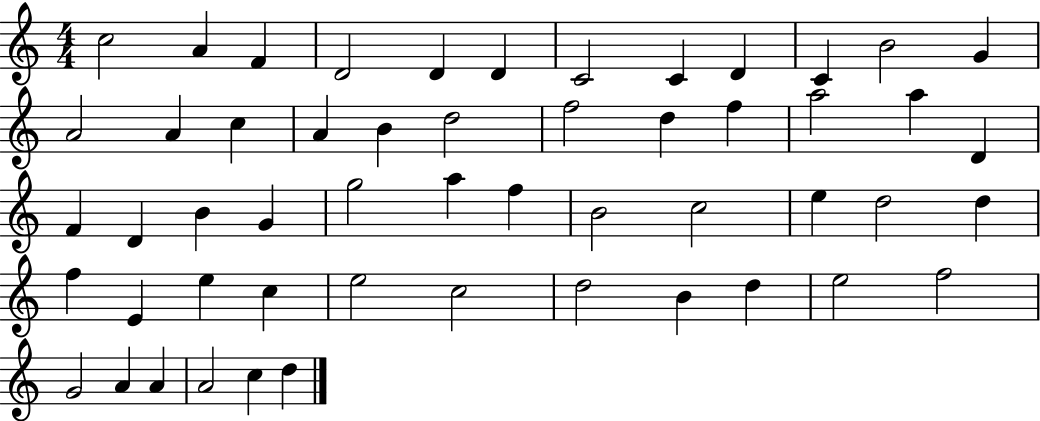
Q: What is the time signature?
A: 4/4